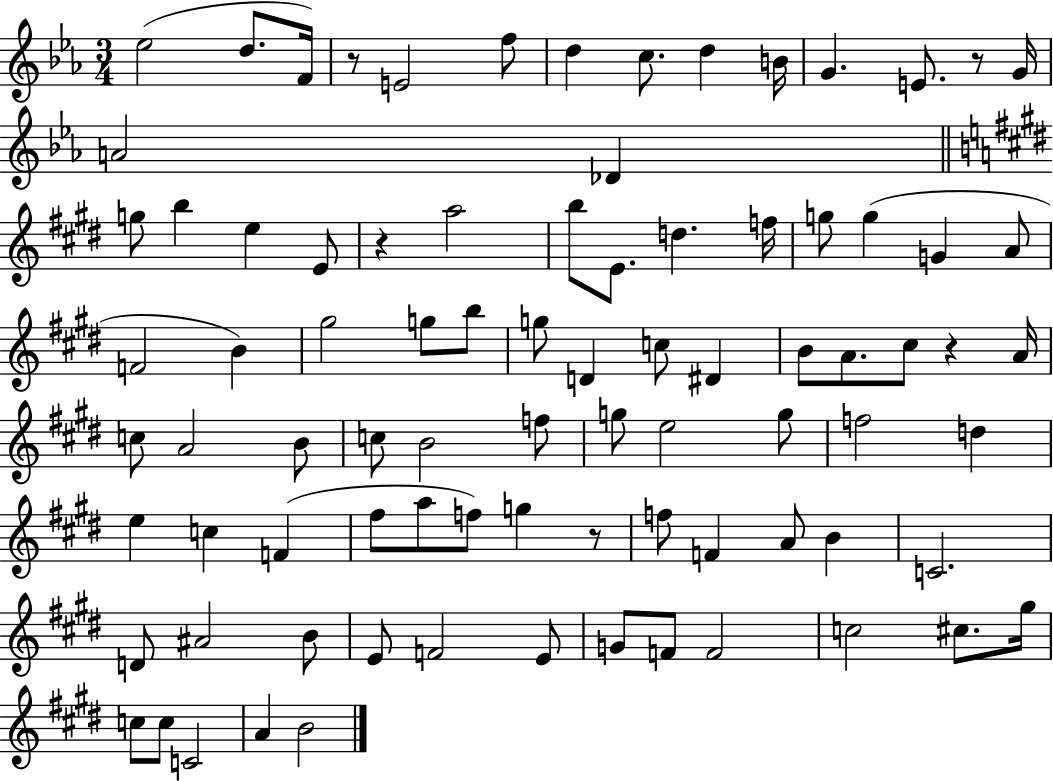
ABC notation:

X:1
T:
M:3/4
L:1/8
K:Eb
(e4 d3/2 F/2) | z =E4 f | d2 c3/2 d2 =B/2 | G3 =E3/2 z G/2 |
=A4 _D2 ||
K:E
=g b2 e2 E | z2 a4 | b E3/2 =d3 =f/2 | =g (=g2 =G2 A |
=F4 B2) | g4 =g b | =g =D2 =c ^D2 | B A3/2 c z2 A/2 |
=c A4 B | =c B4 =f | =g e4 =g | =f4 =d2 |
e2 =c2 (=F2 | f a =f) =g2 z | =f =F2 A B2 | =C6 |
=D ^A4 B | E =F4 E | =G =F =F4 | =c4 ^c3/2 g/2 |
=c =c =C4 | A2 B4 |]